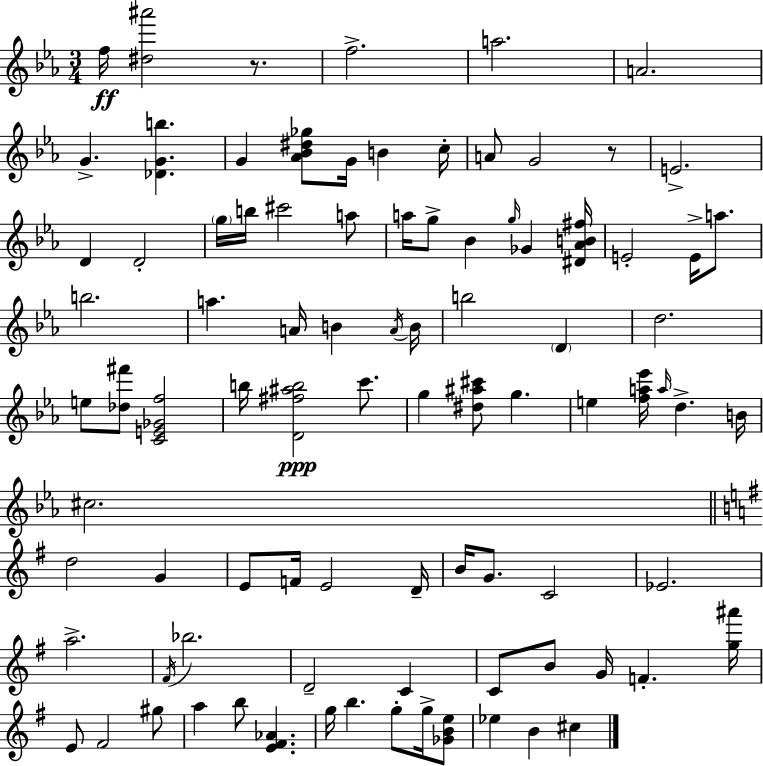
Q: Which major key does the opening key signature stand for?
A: Eb major